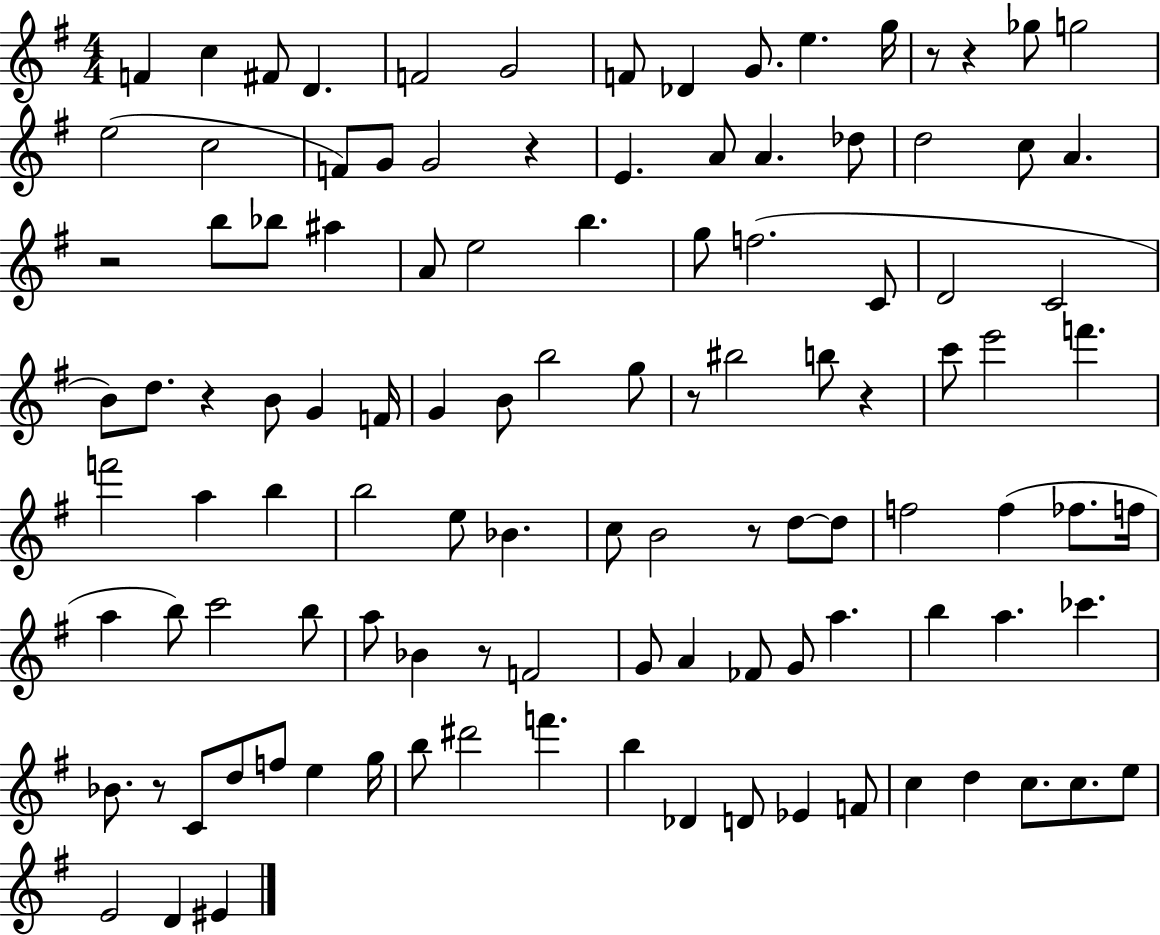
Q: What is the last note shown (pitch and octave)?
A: E#4